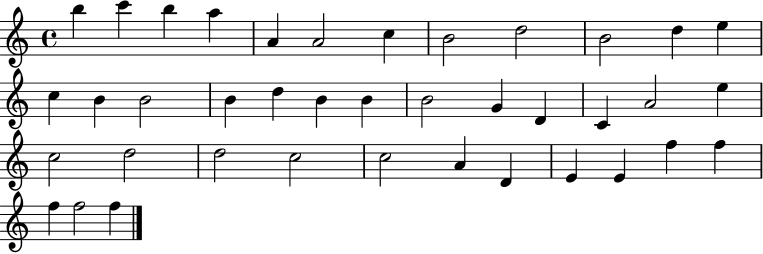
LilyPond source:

{
  \clef treble
  \time 4/4
  \defaultTimeSignature
  \key c \major
  b''4 c'''4 b''4 a''4 | a'4 a'2 c''4 | b'2 d''2 | b'2 d''4 e''4 | \break c''4 b'4 b'2 | b'4 d''4 b'4 b'4 | b'2 g'4 d'4 | c'4 a'2 e''4 | \break c''2 d''2 | d''2 c''2 | c''2 a'4 d'4 | e'4 e'4 f''4 f''4 | \break f''4 f''2 f''4 | \bar "|."
}